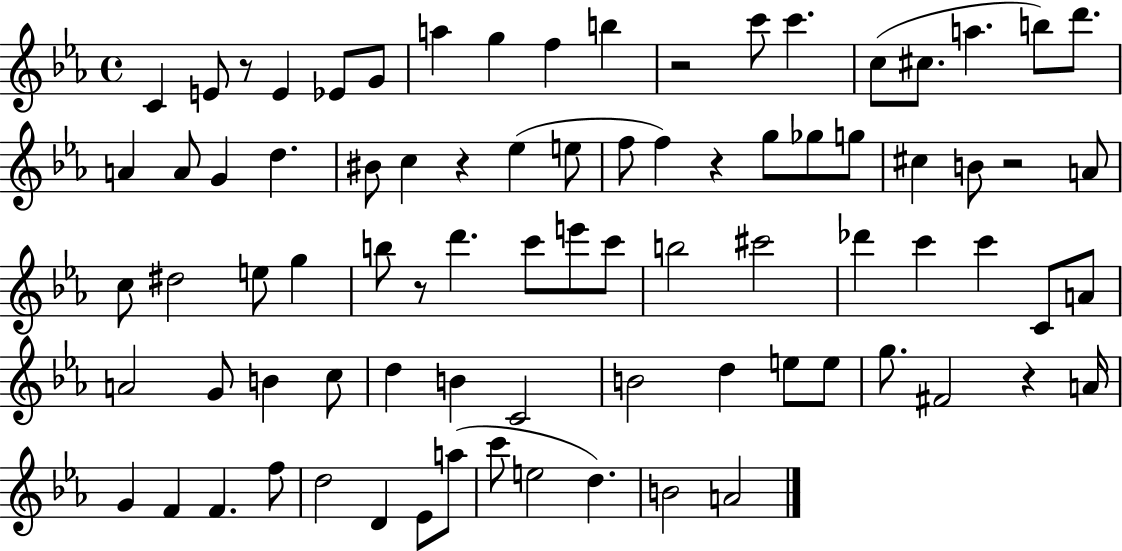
C4/q E4/e R/e E4/q Eb4/e G4/e A5/q G5/q F5/q B5/q R/h C6/e C6/q. C5/e C#5/e. A5/q. B5/e D6/e. A4/q A4/e G4/q D5/q. B#4/e C5/q R/q Eb5/q E5/e F5/e F5/q R/q G5/e Gb5/e G5/e C#5/q B4/e R/h A4/e C5/e D#5/h E5/e G5/q B5/e R/e D6/q. C6/e E6/e C6/e B5/h C#6/h Db6/q C6/q C6/q C4/e A4/e A4/h G4/e B4/q C5/e D5/q B4/q C4/h B4/h D5/q E5/e E5/e G5/e. F#4/h R/q A4/s G4/q F4/q F4/q. F5/e D5/h D4/q Eb4/e A5/e C6/e E5/h D5/q. B4/h A4/h